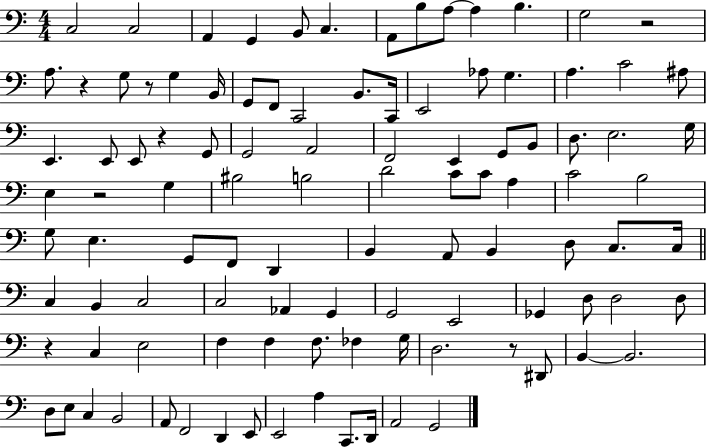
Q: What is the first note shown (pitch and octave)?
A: C3